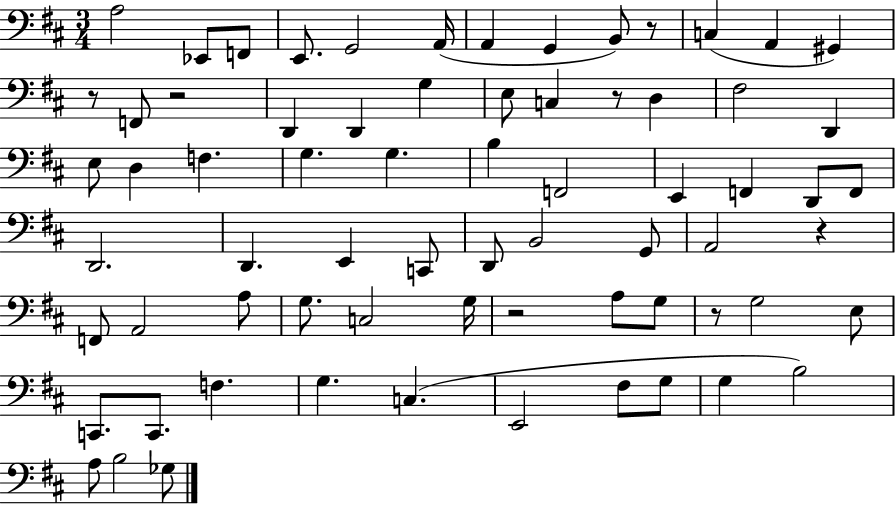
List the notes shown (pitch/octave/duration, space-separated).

A3/h Eb2/e F2/e E2/e. G2/h A2/s A2/q G2/q B2/e R/e C3/q A2/q G#2/q R/e F2/e R/h D2/q D2/q G3/q E3/e C3/q R/e D3/q F#3/h D2/q E3/e D3/q F3/q. G3/q. G3/q. B3/q F2/h E2/q F2/q D2/e F2/e D2/h. D2/q. E2/q C2/e D2/e B2/h G2/e A2/h R/q F2/e A2/h A3/e G3/e. C3/h G3/s R/h A3/e G3/e R/e G3/h E3/e C2/e. C2/e. F3/q. G3/q. C3/q. E2/h F#3/e G3/e G3/q B3/h A3/e B3/h Gb3/e